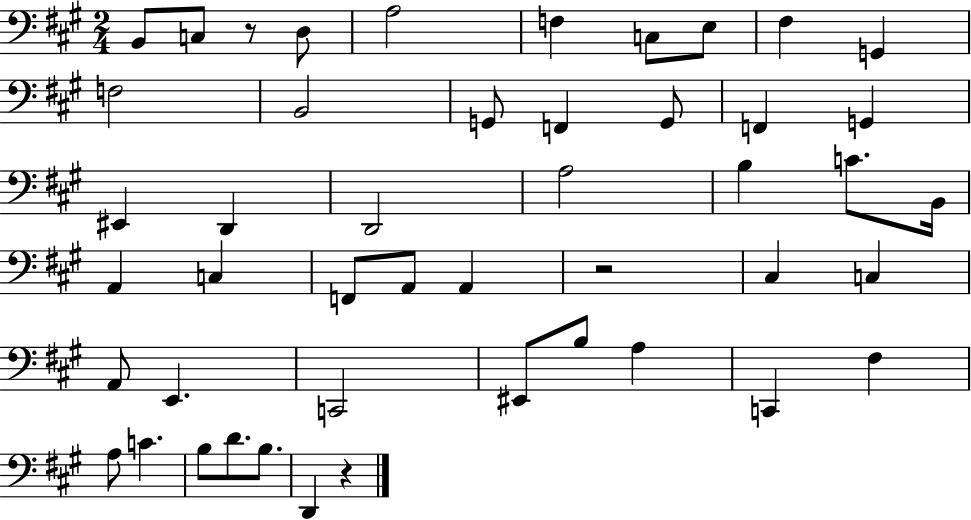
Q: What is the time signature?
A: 2/4